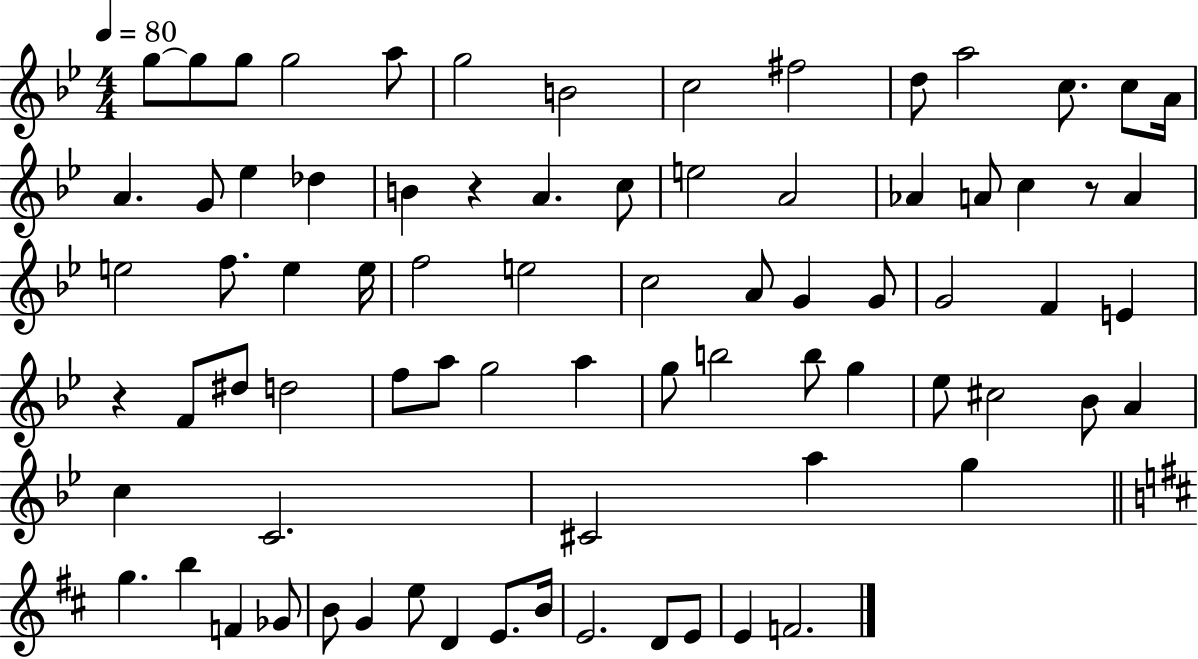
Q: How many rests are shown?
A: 3